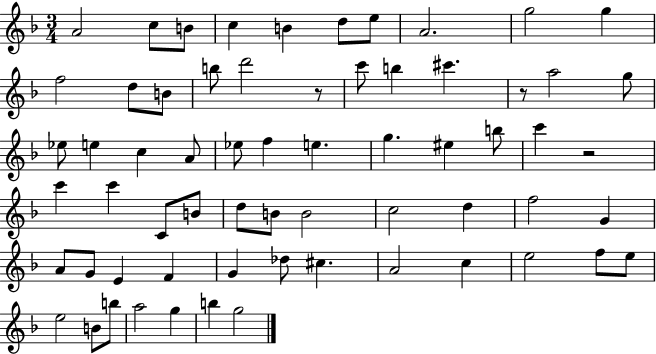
X:1
T:
M:3/4
L:1/8
K:F
A4 c =B | c2 =B2 d e | A6 | g4 g2 |
f4 d =B | =b d'4 z | c' =b2 ^c'3 | z a4 g |
_e =e2 c2 A | _e f2 =e3 | g3 ^e2 =b | c'2 z4 |
c'2 c'2 C =B | d =B =B4 | c4 d2 | f4 G2 |
A G E2 F2 | G2 _d ^c3 | A4 c2 | e4 f e |
e4 =B =b | a4 g2 | =b2 g4 |]